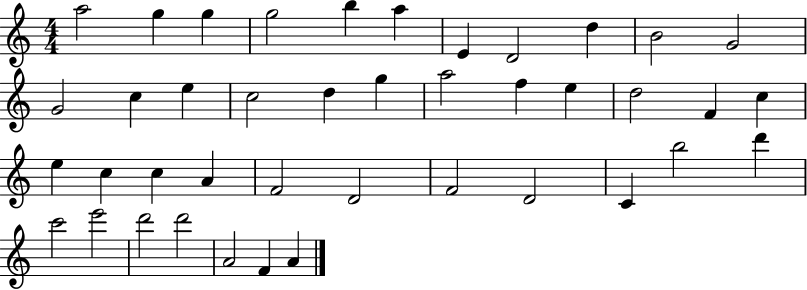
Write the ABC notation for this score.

X:1
T:
M:4/4
L:1/8
K:C
a4 g2 g2 | g4 b2 a2 | E2 D4 d2 | B4 G4 |
G4 c2 e2 | c4 d2 g2 | a4 f2 e2 | d4 F2 c2 |
e2 c2 c2 A2 | F4 D4 | F4 D4 | C2 b4 d'2 |
c'4 e'4 | d'4 d'4 | A4 F2 A2 |]